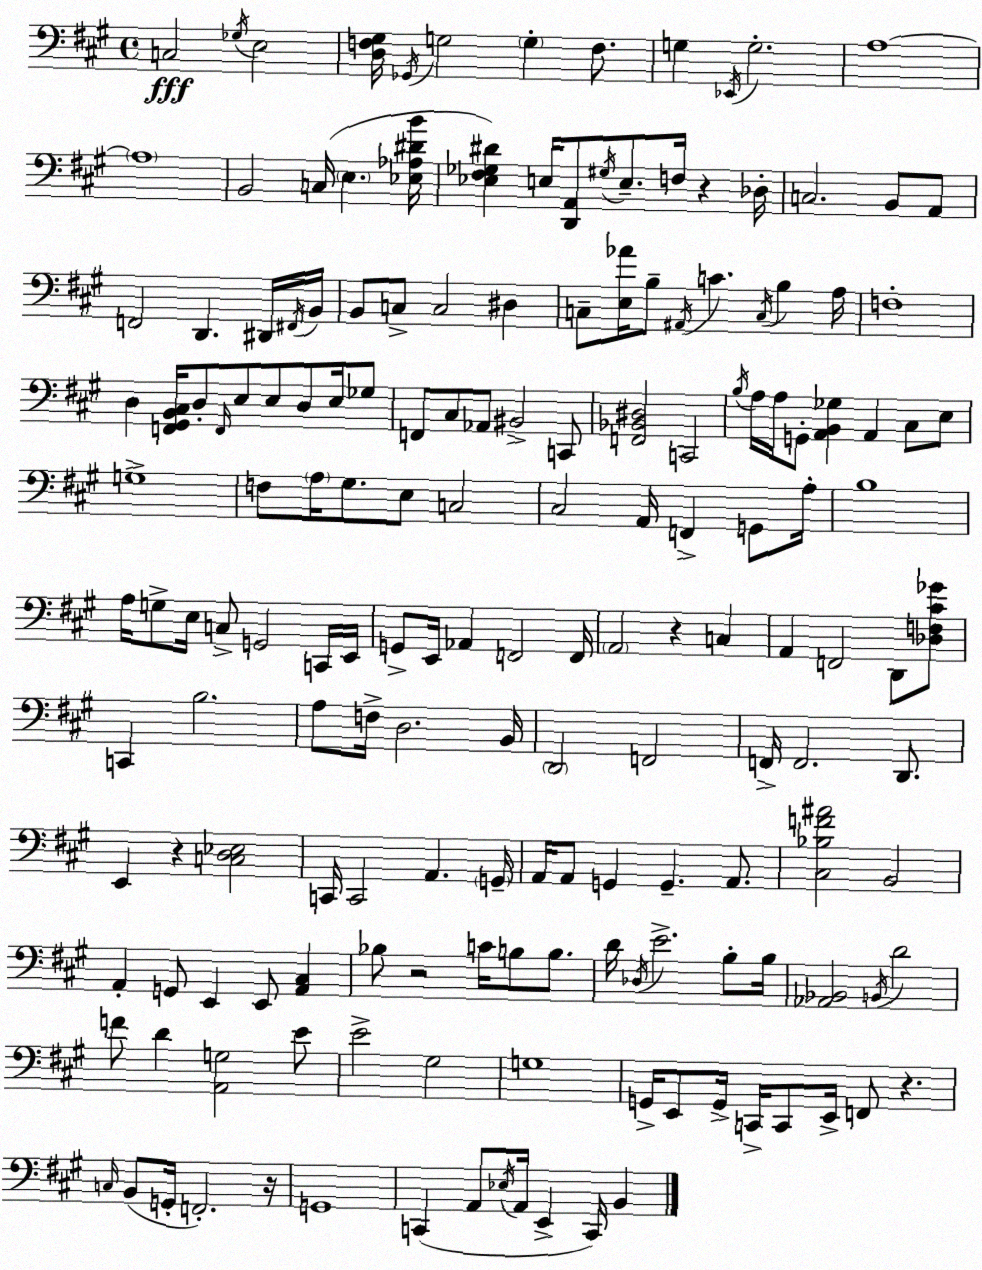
X:1
T:
M:C
L:1/8
K:A clef=bass
!fff!=C,4 {/_G,/2} E,4 | [D,=F,G,]/2 {/_G,,/2} =G,4 .=G,2 =F,3/2 | =G,2 {/_E,,/2} .=G,6 | A,8- |
A,8 | B,,4 (=C,/2 E,3 [_E,_A,^DB]/2 | [_E,F,_G,^D]2) =E,/2 [=D,,A,,] {/^G,/2} !tenuto!=E,3/2 =F,/2 z2 ._D,/2 | =C,6 B,, A,, |
=F,,4 D,,3 ^D,,/2 {/^F,,/2} B,,/2 | B,, !accent!=C, =C,4 ^D,2 | !tenuto!=C, [E,_A]/2 !tenuto!B, {/^A,,/2} =C3 {/=C,/2} B,2 =A,/2 | .=F,8 |
D,2 [=F,,G,,B,,C,]/2 .D, {=F,,/2} E, E, D, E,/2 _G, | =F,, C, _A,, !accent!^B,,4 =C,, | [=F,,_B,,^D,]4 =C,,4 | {/B,/2} A,/2 A,/2 .=G,, [A,,B,,_G,]2 A,,2 C, E, |
!accent!=G,8 | =F, A,/2 G,3/2 E, =C,4 | C,4 A,,/2 !accent!=F,,2 =G,, .A,/2 | B,8 |
A,/2 !accent!=G, E,/2 !accent!=C, =G,,4 =C,,/2 E,,/2 | !accent!=G,, E,,/2 _A,,2 =F,,4 =F,,/2 | A,,4 z2 =C,2 | A,,2 =F,,4 D,, [_D,=F,C_G] |
=C,,2 B,6 | A, !accent!=F,/2 D,6 B,,/2 | D,,4 =F,,4 | !accent!=F,,/2 =F,,6 D,,3/2 |
E,,2 z2 [=C,D,_E,]4 | =C,,/2 =C,,4 A,,3 !tenuto!=G,,/2 | A,,/2 A,, =G,,2 !tenuto!=G,,3 A,,3/2 | [C,_B,=F^A]4 =B,,4 |
.A,,2 =G,, E,,2 E,, [A,,C,]2 | _B, z4 =C/2 =B, =B,3/2 | D/2 {/_D,/2} !accent!E6 .B, B,/2 | [_A,,_B,,]4 {/=B,,/2} D4 |
=F D2 [A,,=G,]4 E | !accent!E4 G,4 | =G,8 | !accent!=G,,/2 E,, !accent!=G,,/2 !accent!=C,,/2 =C,, !accent!E,,/2 =F,, z3 |
{=C,/2} (B,, .=G,,/2 .=F,,6) z/2 | =G,,8 | (=C,,2 A,, {/_E,/2} A,,/2 !accent!=E,,2 =C,,/2) B,,2 |]